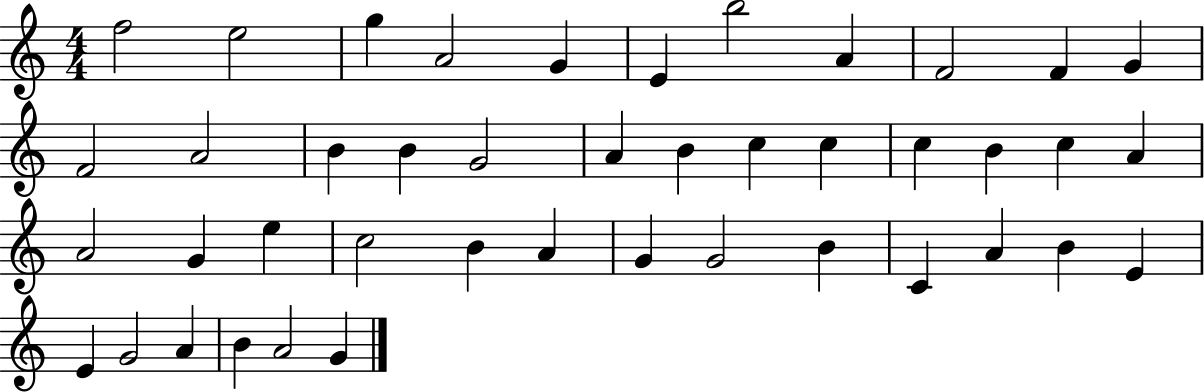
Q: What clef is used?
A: treble